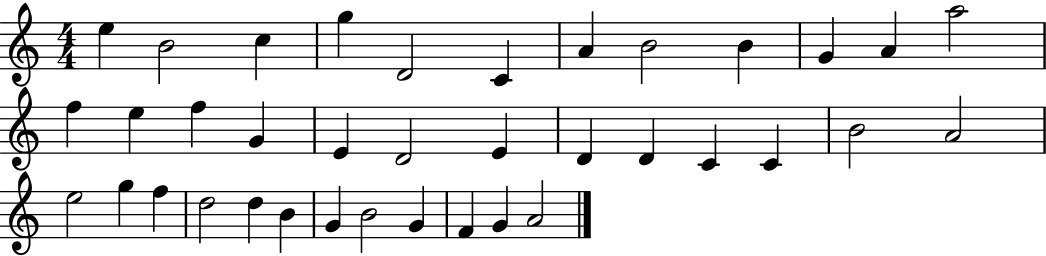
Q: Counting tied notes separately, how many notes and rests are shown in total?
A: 37